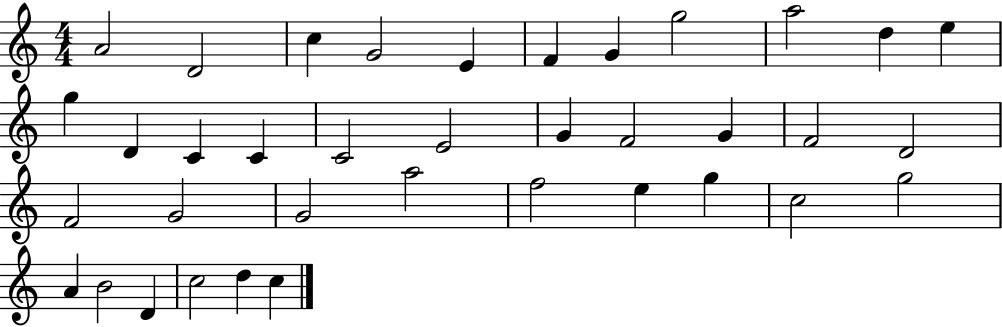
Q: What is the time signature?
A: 4/4